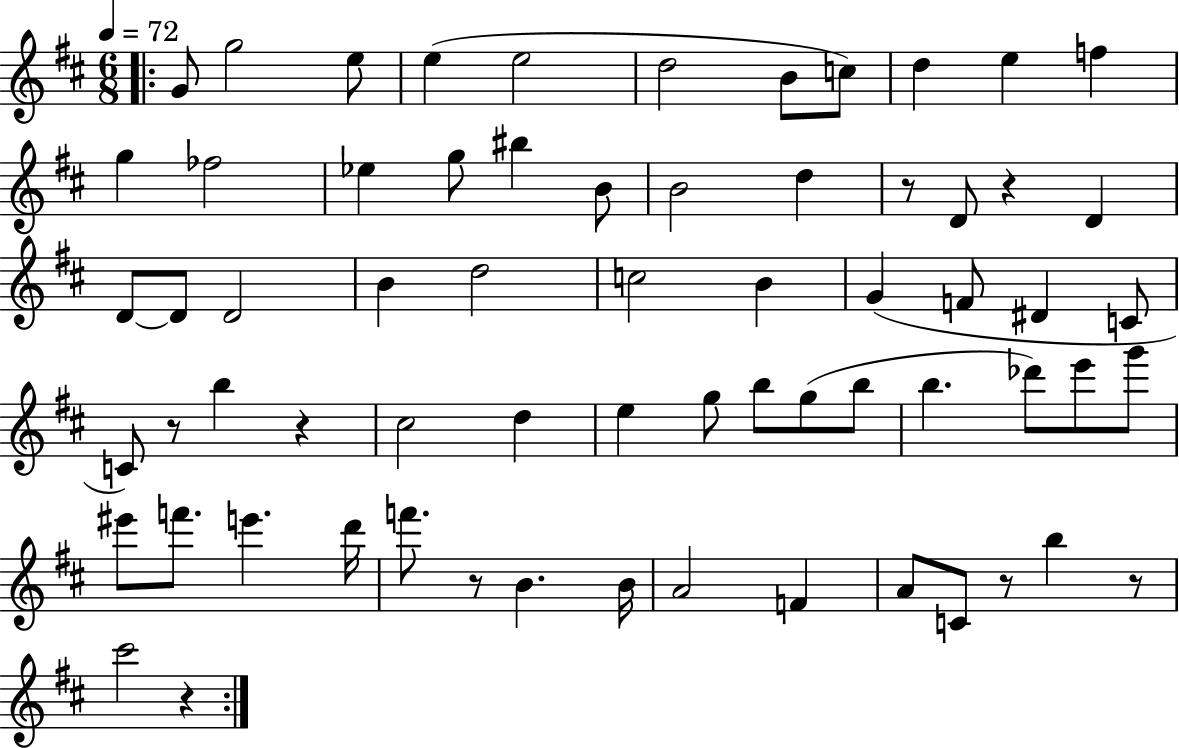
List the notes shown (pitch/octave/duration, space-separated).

G4/e G5/h E5/e E5/q E5/h D5/h B4/e C5/e D5/q E5/q F5/q G5/q Fb5/h Eb5/q G5/e B#5/q B4/e B4/h D5/q R/e D4/e R/q D4/q D4/e D4/e D4/h B4/q D5/h C5/h B4/q G4/q F4/e D#4/q C4/e C4/e R/e B5/q R/q C#5/h D5/q E5/q G5/e B5/e G5/e B5/e B5/q. Db6/e E6/e G6/e E#6/e F6/e. E6/q. D6/s F6/e. R/e B4/q. B4/s A4/h F4/q A4/e C4/e R/e B5/q R/e C#6/h R/q